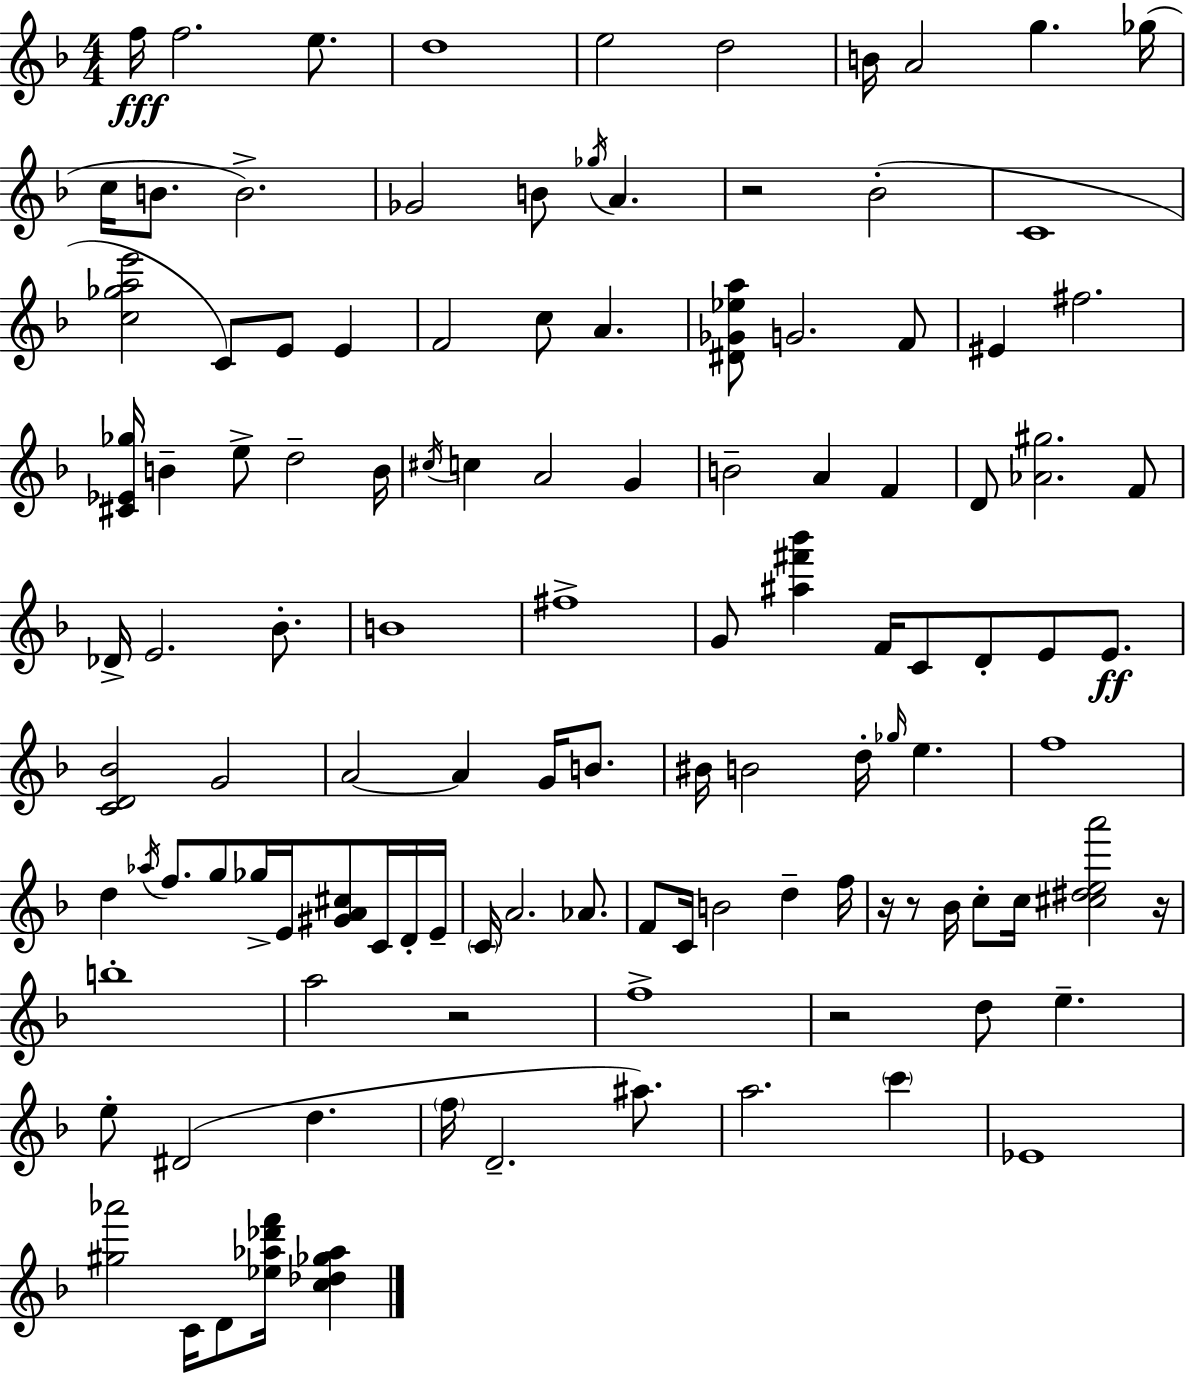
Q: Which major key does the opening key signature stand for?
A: F major